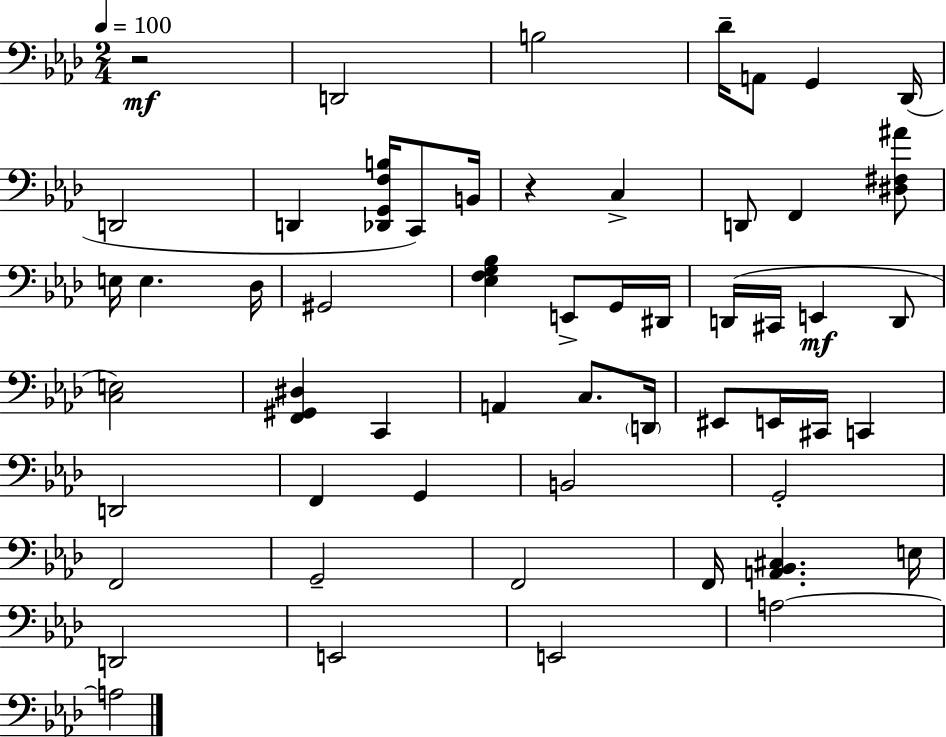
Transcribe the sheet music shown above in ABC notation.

X:1
T:
M:2/4
L:1/8
Q:1/4=100
K:Ab clef=bass
!mf!z4 | =D,,4 | =B,4 | !tenuto!D/2 =A,, G,,2 (D,,/2 |
=D,,4 | =D,,2 [_D,,G,,F,=B,]/2 C,,) =B,,/2 | z2 !accent!C,2 | =D,, F,,2 [^D,^F,^A] |
=E,/2 =E,3 D,/2 | ^G,,4 | [E,F,G,B,]2 !accent!=E,, G,,/2 ^D,,/2 | (=D,,/2 ^C,,/2 !mf!=E,,2 =D,, |
[C,=E,]4) | [F,,^G,,^D,]2 C,,2 | =A,,2 C,3/2 =D,,/2 | ^E,, =E,,/2 ^C,,/2 =C,,2 |
=D,,4 | F,,2 G,,2 | =B,,4 | .G,,4 |
F,,4 | !tenuto!G,,4 | F,,4 | F,,/2 [=A,,B,,^C,]3 =E,/2 |
=D,,4 | =E,,4 | =E,,4 | =A,4- |
=A,4 |]